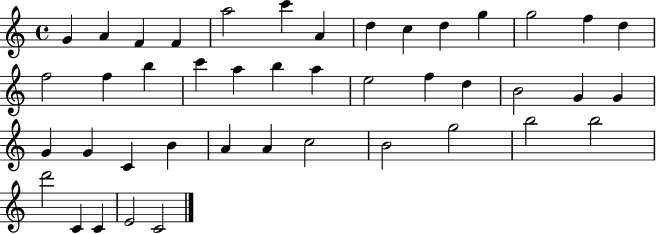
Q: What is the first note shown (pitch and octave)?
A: G4